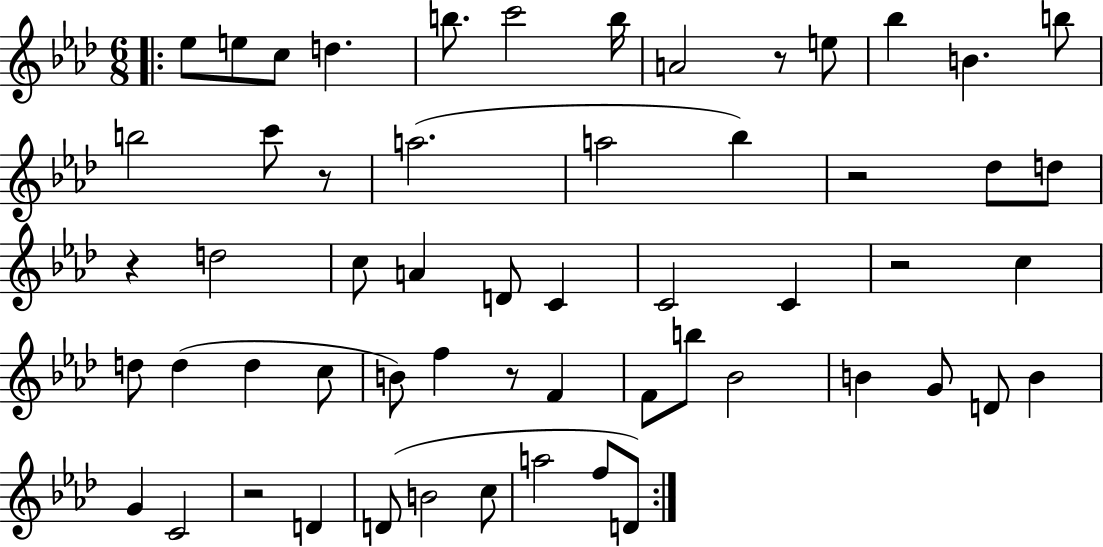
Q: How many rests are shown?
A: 7